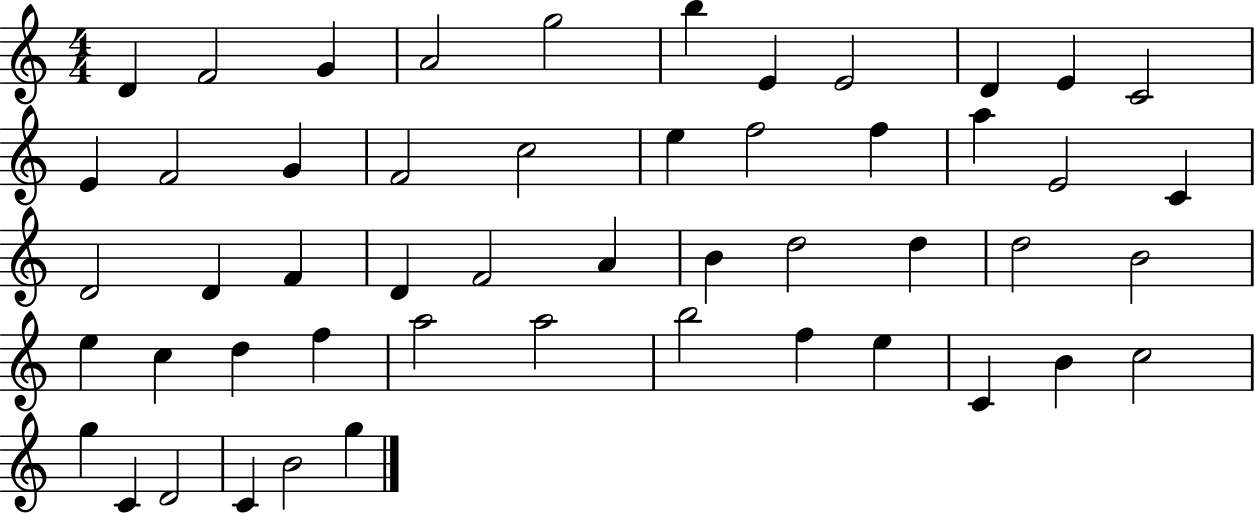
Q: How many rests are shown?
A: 0